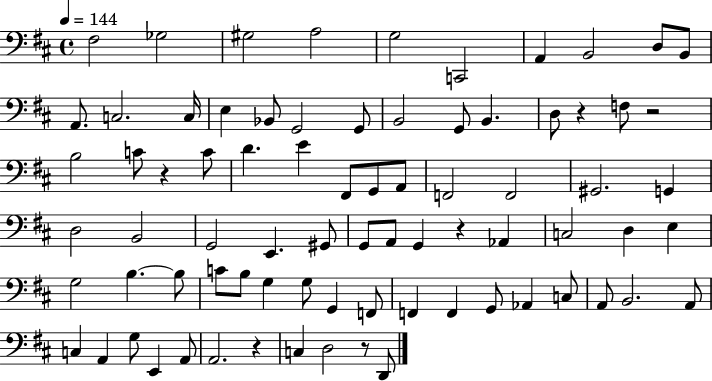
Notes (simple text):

F#3/h Gb3/h G#3/h A3/h G3/h C2/h A2/q B2/h D3/e B2/e A2/e. C3/h. C3/s E3/q Bb2/e G2/h G2/e B2/h G2/e B2/q. D3/e R/q F3/e R/h B3/h C4/e R/q C4/e D4/q. E4/q F#2/e G2/e A2/e F2/h F2/h G#2/h. G2/q D3/h B2/h G2/h E2/q. G#2/e G2/e A2/e G2/q R/q Ab2/q C3/h D3/q E3/q G3/h B3/q. B3/e C4/e B3/e G3/q G3/e G2/q F2/e F2/q F2/q G2/e Ab2/q C3/e A2/e B2/h. A2/e C3/q A2/q G3/e E2/q A2/e A2/h. R/q C3/q D3/h R/e D2/e